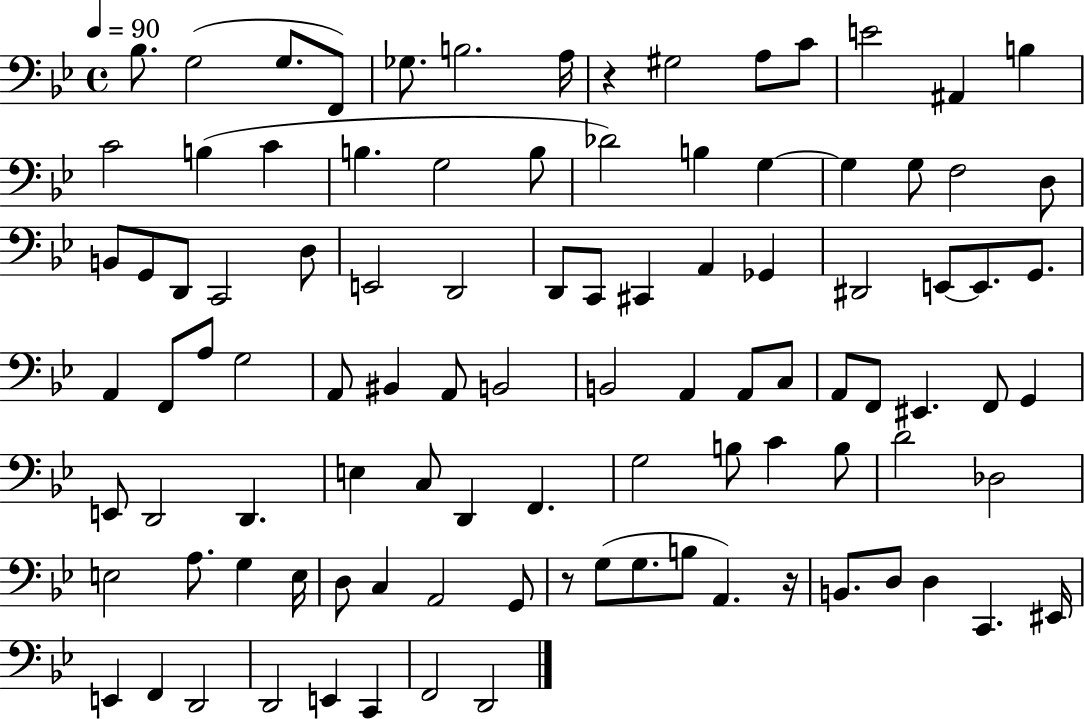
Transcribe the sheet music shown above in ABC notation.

X:1
T:
M:C
L:1/8
Q:1/4=90
K:Bb clef=bass
B,3/2 (G,4 G,3/2 F,,) | _G,3/2 =B,6 A,/2 | z2 ^G,4 A, C | =E4 ^A,,2 =B,2 |
C4 (=B,2 C2 | =B,3 G,4 =B, | _D4) =B,2 G,2- | G,2 G, F,4 D, |
=B,, G,, D,, C,,4 D, | =E,,4 D,,4 | D,, C,, ^C,,2 A,,2 _G,,2 | ^D,,4 =E,,- =E,,3/2 G,,3/2 |
A,,2 F,, A, G,4 | A,, ^B,,2 A,, =B,,4 | =B,,4 A,,2 A,, C, | A,, F,, ^E,,3 F,, G,,2 |
=E,, D,,4 D,,3 | =E,2 C, D,,2 F,,3 | G,4 =B, C2 =B, | D4 _D,4 |
=E,4 A,3/2 G,2 =E,/2 | D, C,2 A,,4 G,, | z (G, G,3/2 =B, A,,3) z/2 | =B,,3/2 D, D,2 C,,3 ^E,,/2 |
=E,,2 F,,2 D,,4 | D,,4 =E,,2 C,,2 | F,,4 D,,4 |]